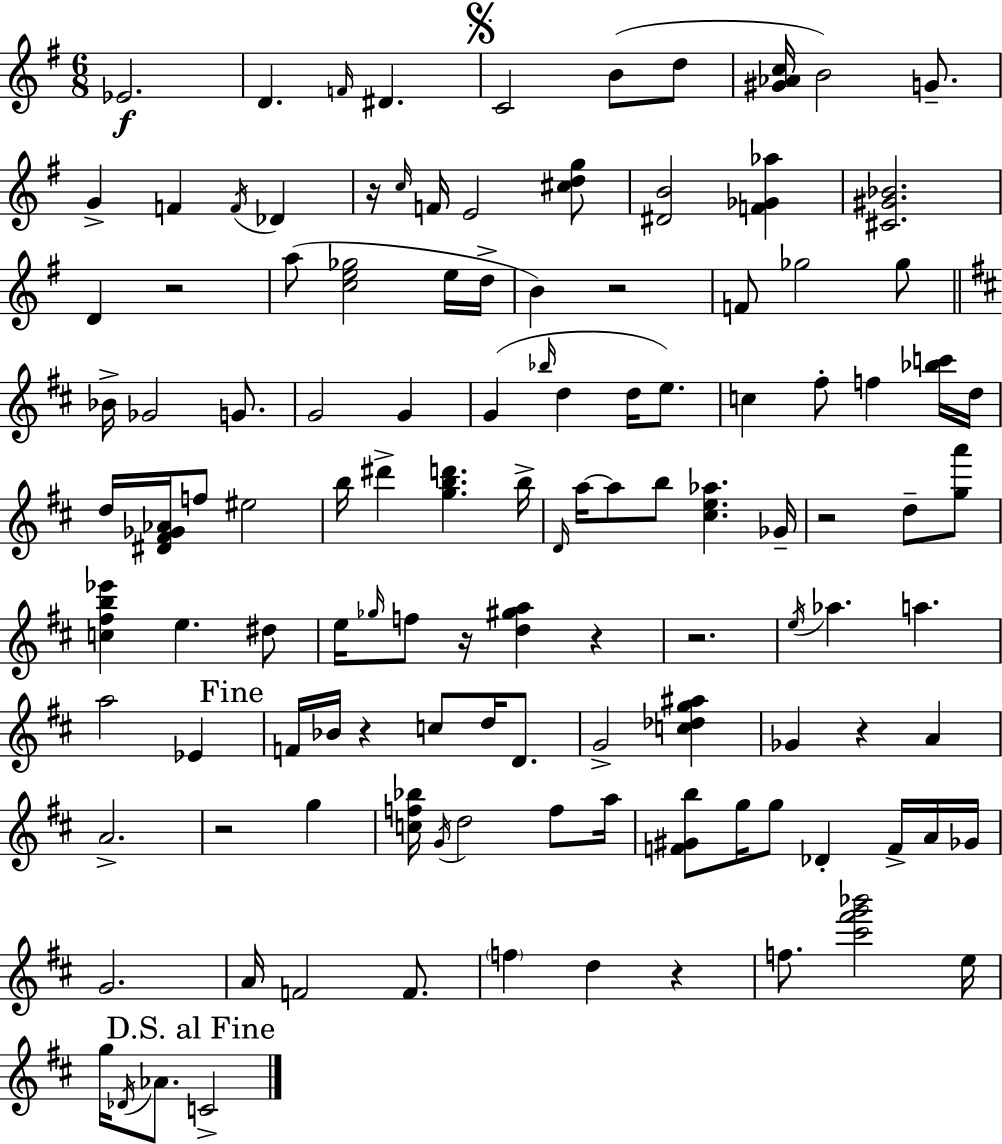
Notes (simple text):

Eb4/h. D4/q. {F4/s} D#4/q. C4/h B4/e D5/e [G#4,Ab4,C5]/s B4/h G4/e. G4/q F4/q {F4/s} Db4/q R/s {C5/s} F4/s E4/h [C#5,D5,G5]/e [D#4,B4]/h [F4,Gb4,Ab5]/q [C#4,G#4,Bb4]/h. D4/q R/h A5/e [C5,E5,Gb5]/h E5/s D5/s B4/q R/h F4/e Gb5/h Gb5/e Bb4/s Gb4/h G4/e. G4/h G4/q G4/q {Bb5/s} D5/q D5/s E5/e. C5/q F#5/e F5/q [Bb5,C6]/s D5/s D5/s [D#4,F#4,Gb4,Ab4]/s F5/e E#5/h B5/s D#6/q [G5,B5,D6]/q. B5/s {D4/s} A5/s A5/e B5/e [C#5,E5,Ab5]/q. Gb4/s R/h D5/e [G5,A6]/e [C5,F#5,B5,Eb6]/q E5/q. D#5/e E5/s {Gb5/s} F5/e R/s [D5,G#5,A5]/q R/q R/h. {E5/s} Ab5/q. A5/q. A5/h Eb4/q F4/s Bb4/s R/q C5/e D5/s D4/e. G4/h [C5,Db5,G5,A#5]/q Gb4/q R/q A4/q A4/h. R/h G5/q [C5,F5,Bb5]/s {G4/s} D5/h F5/e A5/s [F4,G#4,B5]/e G5/s G5/e Db4/q F4/s A4/s Gb4/s G4/h. A4/s F4/h F4/e. F5/q D5/q R/q F5/e. [C#6,F#6,G6,Bb6]/h E5/s G5/s {Db4/s} Ab4/e. C4/h